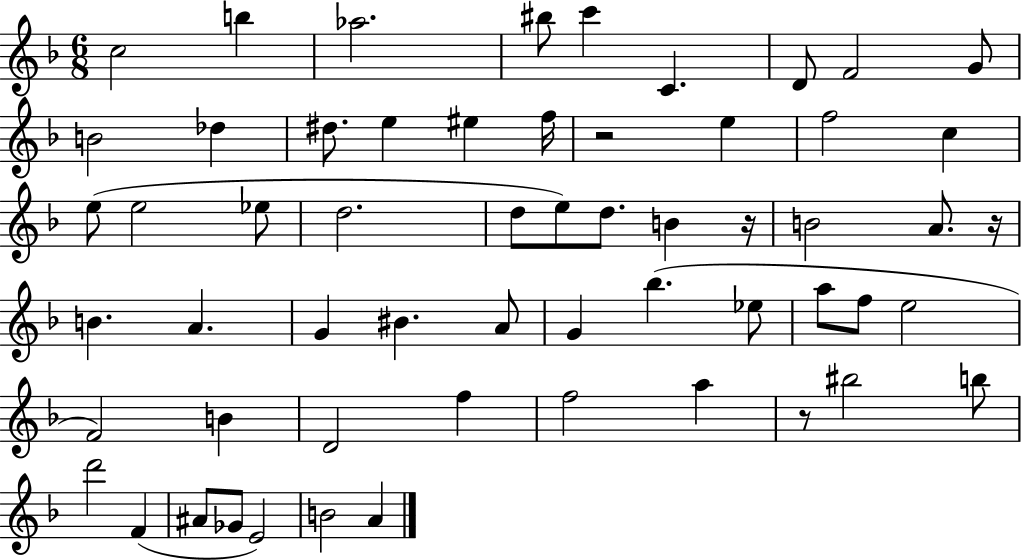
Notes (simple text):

C5/h B5/q Ab5/h. B#5/e C6/q C4/q. D4/e F4/h G4/e B4/h Db5/q D#5/e. E5/q E#5/q F5/s R/h E5/q F5/h C5/q E5/e E5/h Eb5/e D5/h. D5/e E5/e D5/e. B4/q R/s B4/h A4/e. R/s B4/q. A4/q. G4/q B#4/q. A4/e G4/q Bb5/q. Eb5/e A5/e F5/e E5/h F4/h B4/q D4/h F5/q F5/h A5/q R/e B#5/h B5/e D6/h F4/q A#4/e Gb4/e E4/h B4/h A4/q